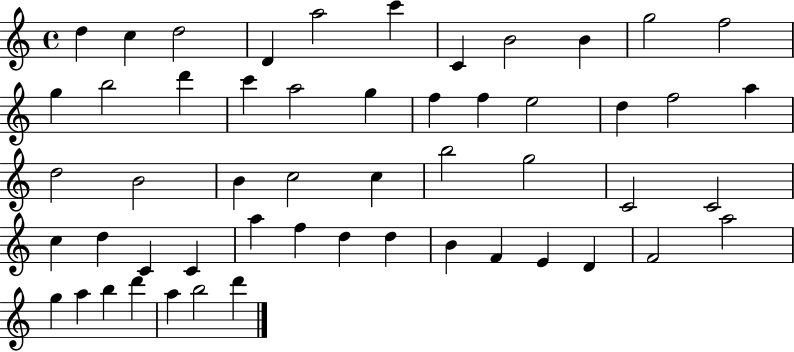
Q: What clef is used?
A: treble